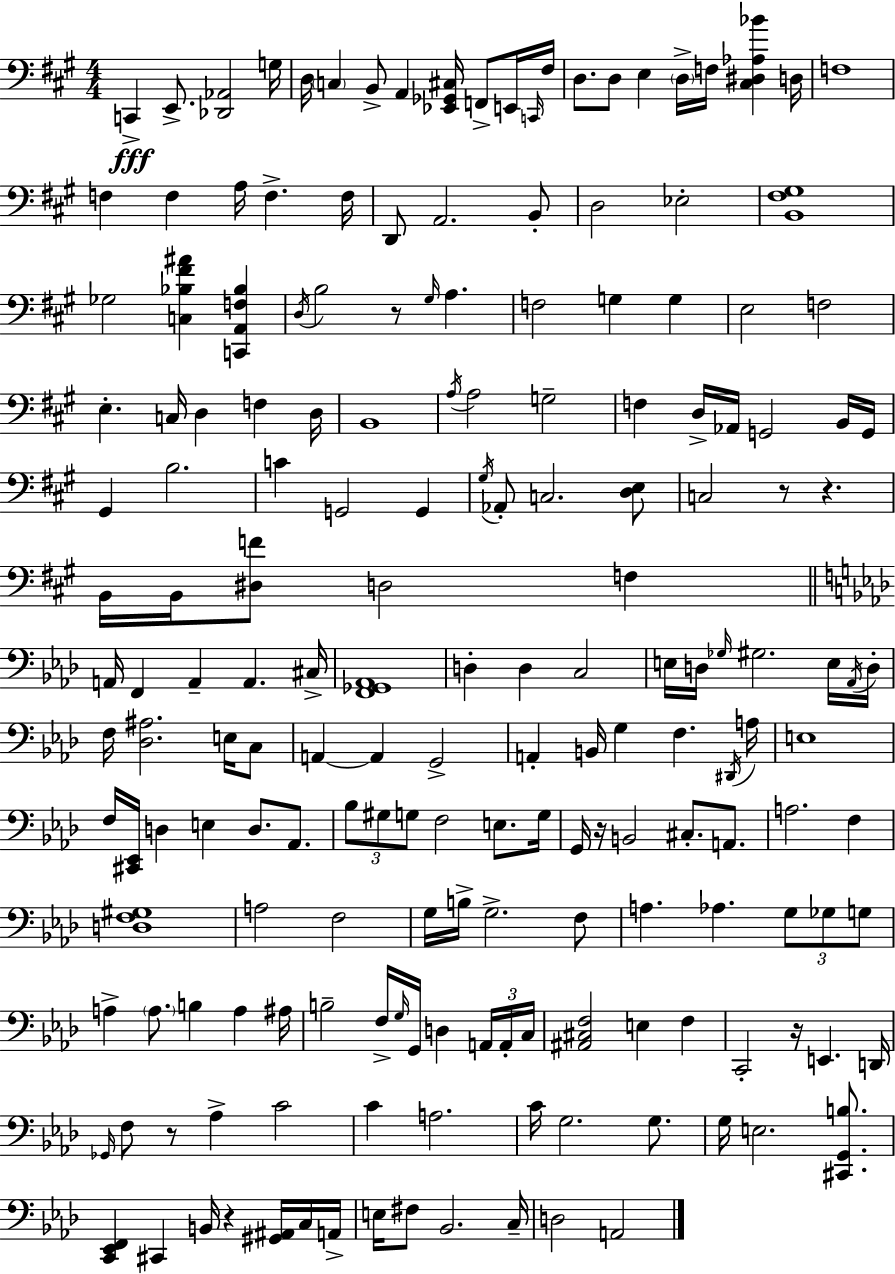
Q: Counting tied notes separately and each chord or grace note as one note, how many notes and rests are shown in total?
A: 184